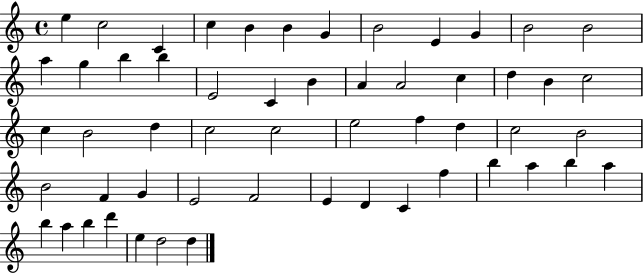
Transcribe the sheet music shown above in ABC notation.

X:1
T:
M:C
L:1/8
K:C
e2 c4 C2 | c2 B2 B2 G2 | B4 E2 G2 | B4 B4 |
a2 g2 b2 b2 | E4 C2 B2 | A2 A4 c2 | d2 B2 c4 |
c2 B4 d2 | c4 c4 | e4 f2 d2 | c4 B4 |
B4 F2 G2 | E4 F4 | E2 D2 C2 f2 | b2 a2 b2 a2 |
b2 a2 b2 d'2 | e2 d4 d2 |]